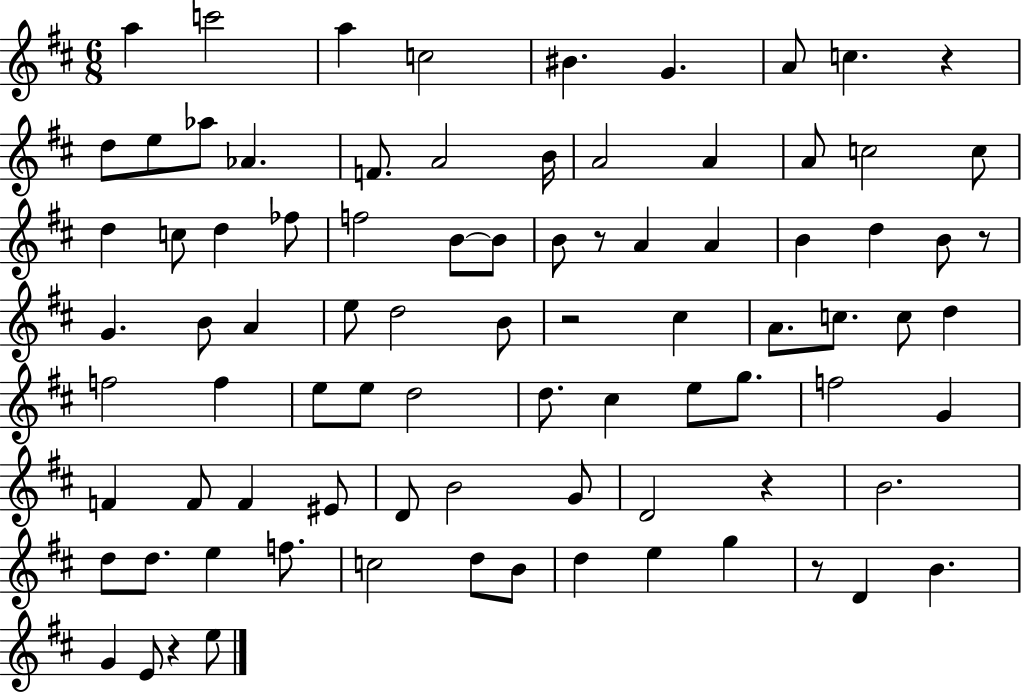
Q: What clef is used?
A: treble